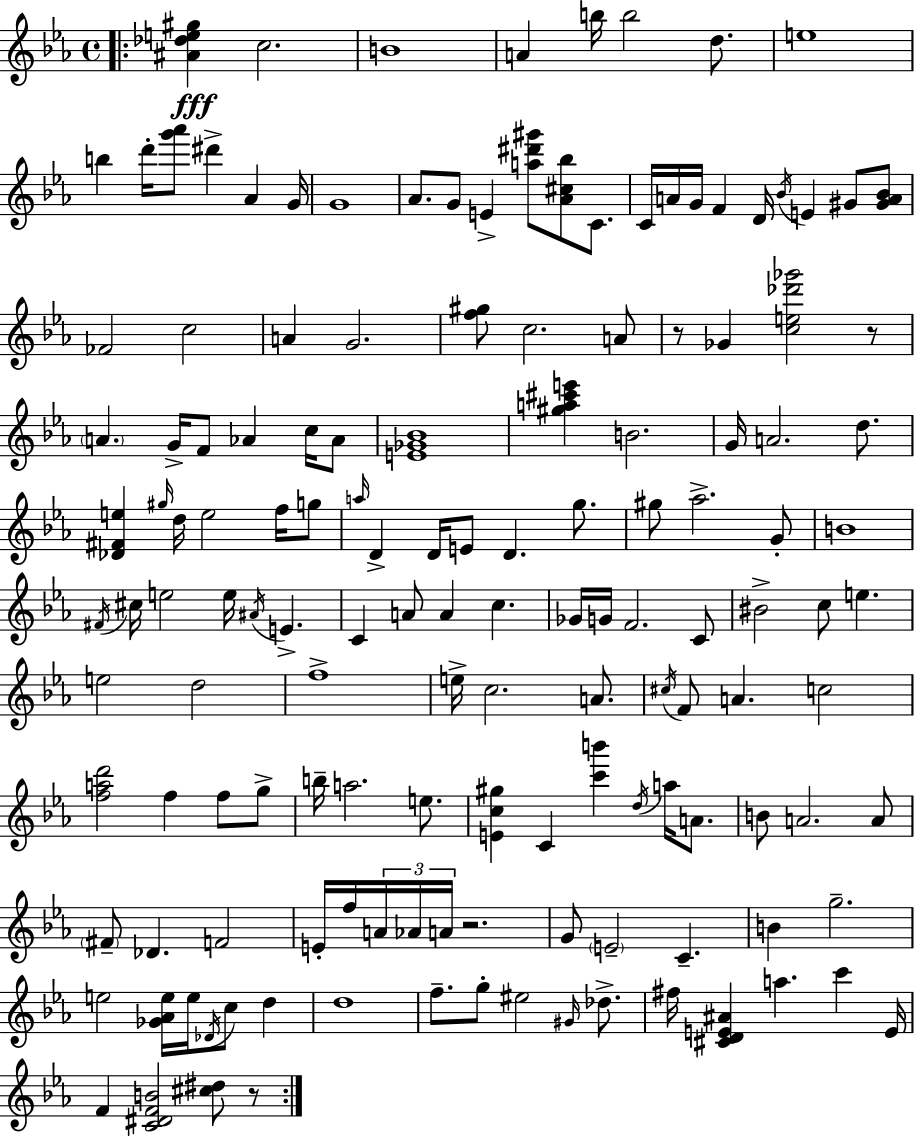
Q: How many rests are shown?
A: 4